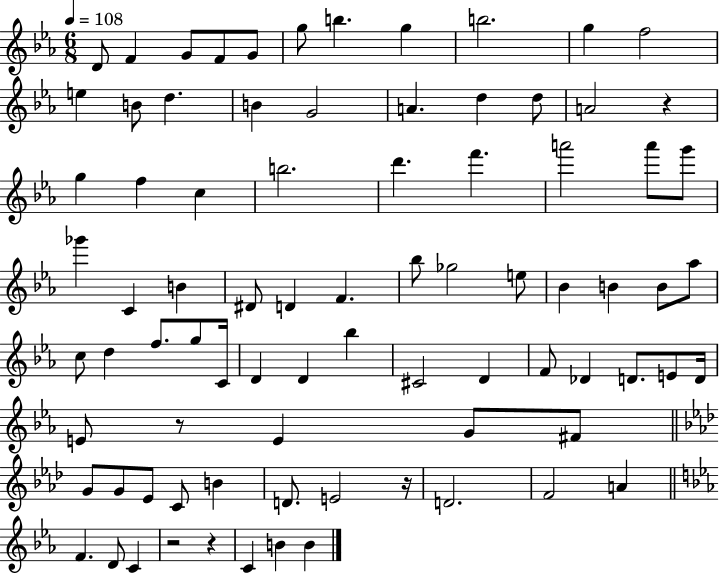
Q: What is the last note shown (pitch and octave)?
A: B4